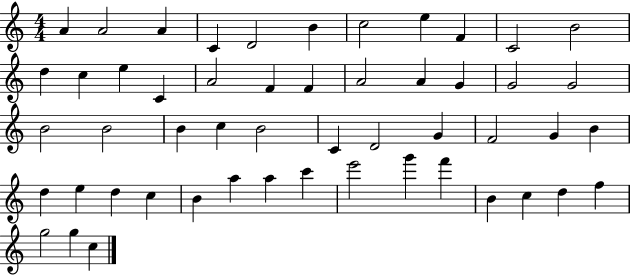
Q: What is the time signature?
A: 4/4